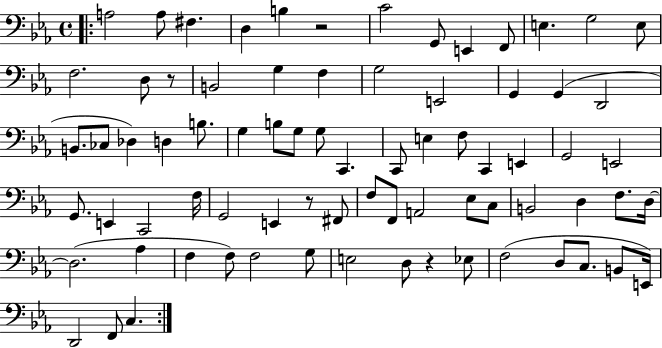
A3/h A3/e F#3/q. D3/q B3/q R/h C4/h G2/e E2/q F2/e E3/q. G3/h E3/e F3/h. D3/e R/e B2/h G3/q F3/q G3/h E2/h G2/q G2/q D2/h B2/e. Cb3/e Db3/q D3/q B3/e. G3/q B3/e G3/e G3/e C2/q. C2/e E3/q F3/e C2/q E2/q G2/h E2/h G2/e. E2/q C2/h F3/s G2/h E2/q R/e F#2/e F3/e F2/e A2/h Eb3/e C3/e B2/h D3/q F3/e. D3/s D3/h. Ab3/q F3/q F3/e F3/h G3/e E3/h D3/e R/q Eb3/e F3/h D3/e C3/e. B2/e E2/s D2/h F2/e C3/q.